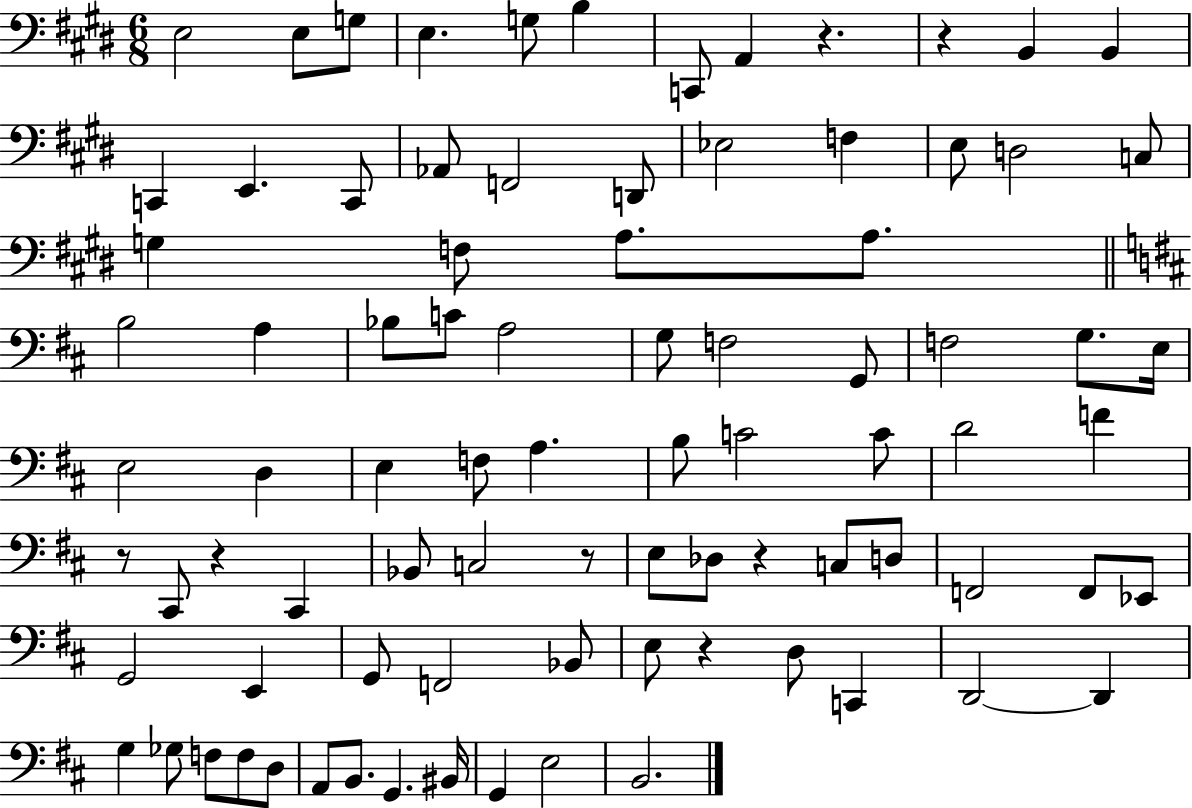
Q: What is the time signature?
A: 6/8